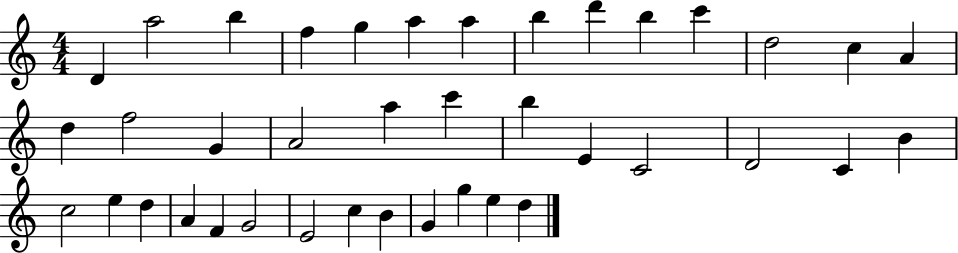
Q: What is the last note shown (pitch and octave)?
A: D5